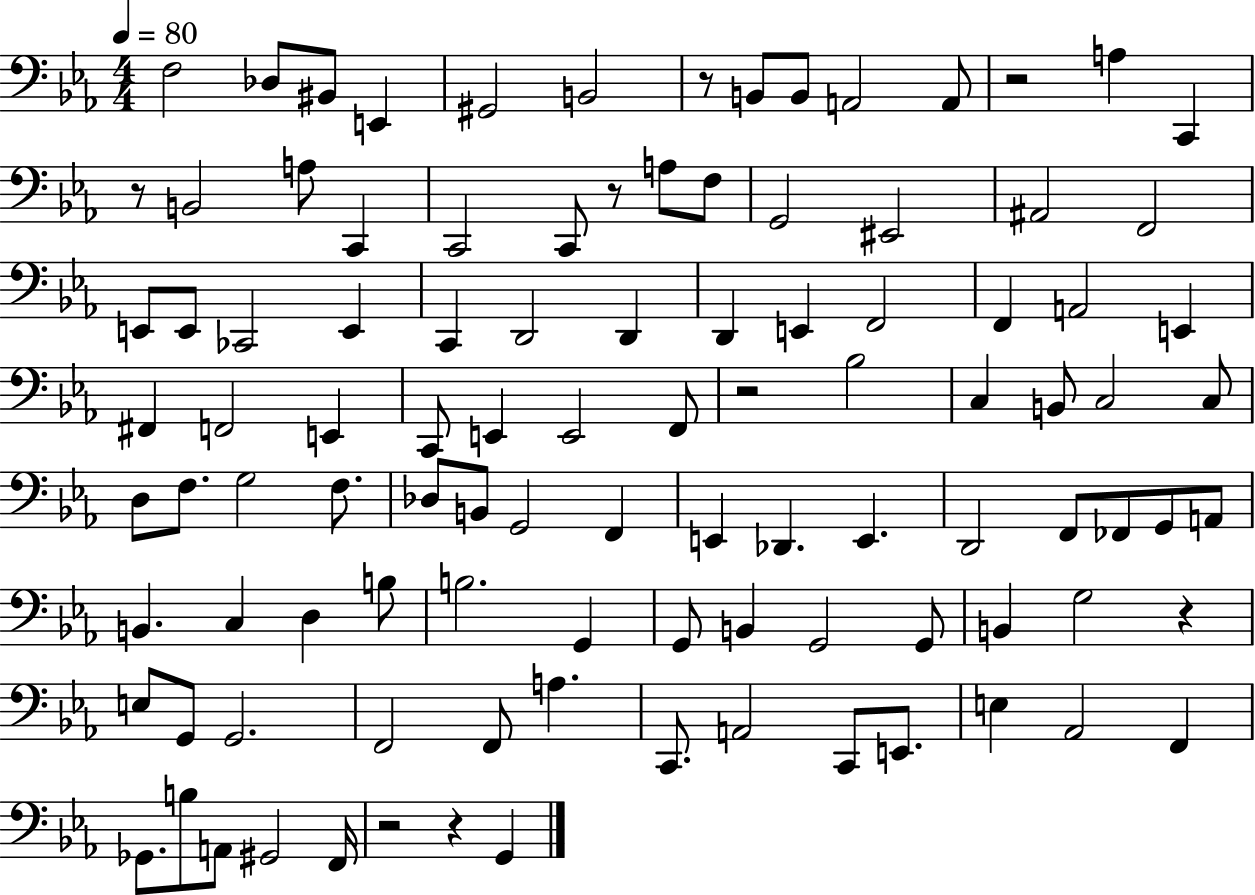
F3/h Db3/e B#2/e E2/q G#2/h B2/h R/e B2/e B2/e A2/h A2/e R/h A3/q C2/q R/e B2/h A3/e C2/q C2/h C2/e R/e A3/e F3/e G2/h E#2/h A#2/h F2/h E2/e E2/e Cb2/h E2/q C2/q D2/h D2/q D2/q E2/q F2/h F2/q A2/h E2/q F#2/q F2/h E2/q C2/e E2/q E2/h F2/e R/h Bb3/h C3/q B2/e C3/h C3/e D3/e F3/e. G3/h F3/e. Db3/e B2/e G2/h F2/q E2/q Db2/q. E2/q. D2/h F2/e Fb2/e G2/e A2/e B2/q. C3/q D3/q B3/e B3/h. G2/q G2/e B2/q G2/h G2/e B2/q G3/h R/q E3/e G2/e G2/h. F2/h F2/e A3/q. C2/e. A2/h C2/e E2/e. E3/q Ab2/h F2/q Gb2/e. B3/e A2/e G#2/h F2/s R/h R/q G2/q